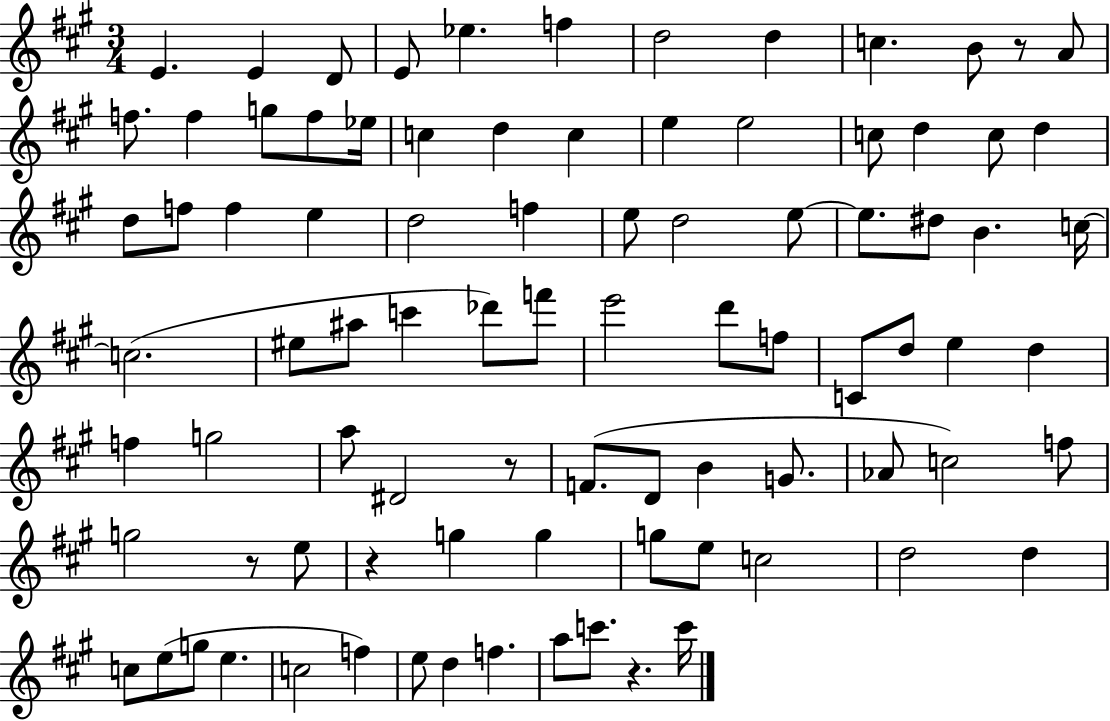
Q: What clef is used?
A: treble